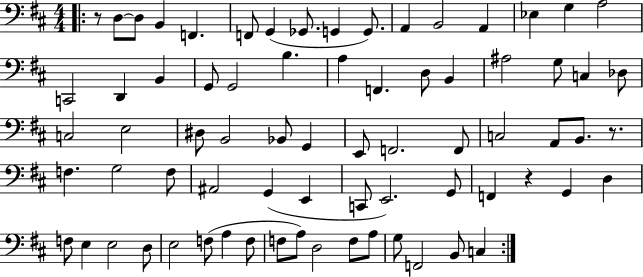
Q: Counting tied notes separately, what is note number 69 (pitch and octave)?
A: B2